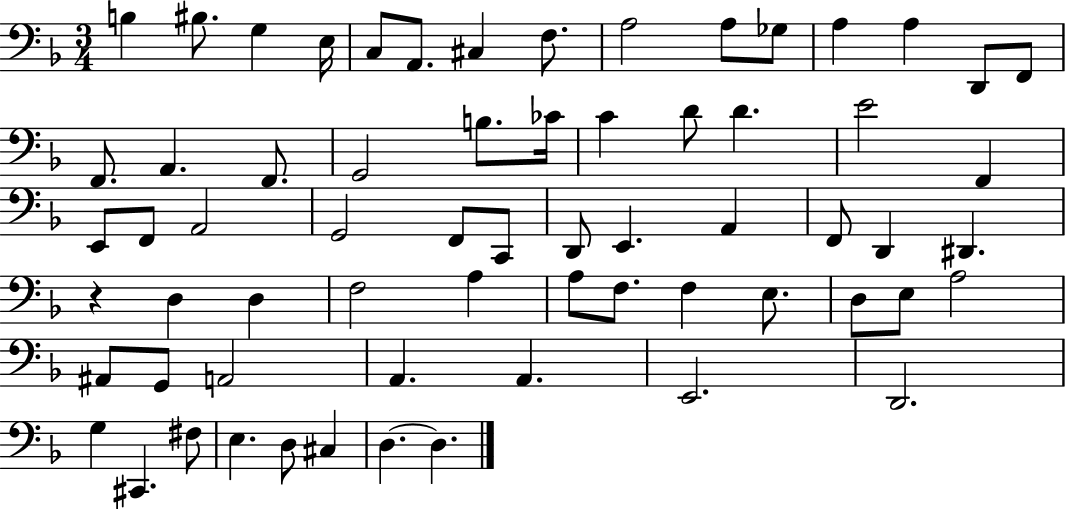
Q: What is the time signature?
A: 3/4